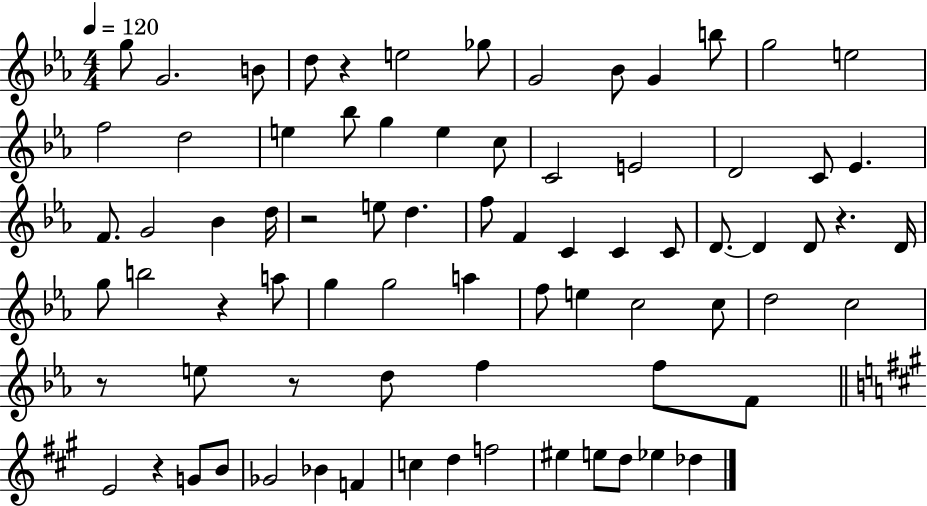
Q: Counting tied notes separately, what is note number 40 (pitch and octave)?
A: G5